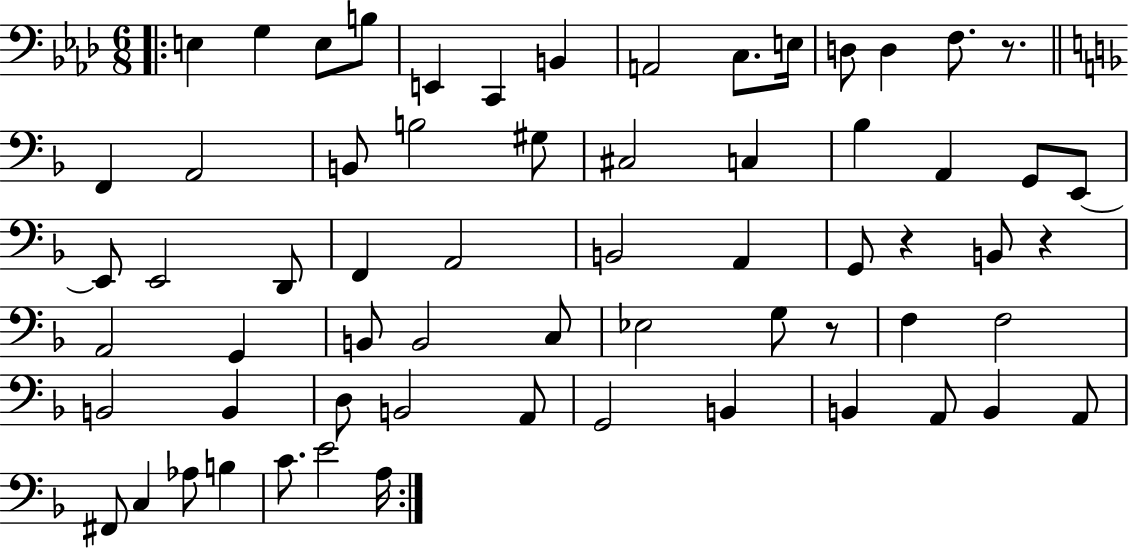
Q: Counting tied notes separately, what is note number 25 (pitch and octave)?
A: E2